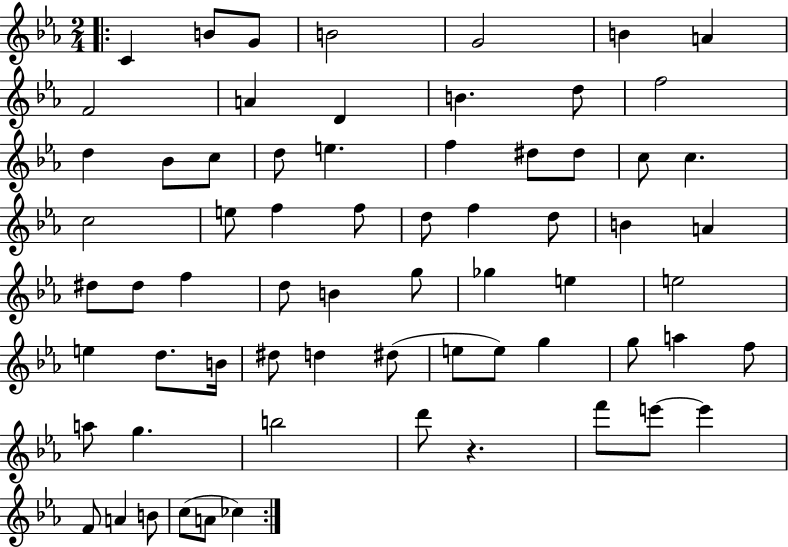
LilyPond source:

{
  \clef treble
  \numericTimeSignature
  \time 2/4
  \key ees \major
  \repeat volta 2 { \bar ".|:" c'4 b'8 g'8 | b'2 | g'2 | b'4 a'4 | \break f'2 | a'4 d'4 | b'4. d''8 | f''2 | \break d''4 bes'8 c''8 | d''8 e''4. | f''4 dis''8 dis''8 | c''8 c''4. | \break c''2 | e''8 f''4 f''8 | d''8 f''4 d''8 | b'4 a'4 | \break dis''8 dis''8 f''4 | d''8 b'4 g''8 | ges''4 e''4 | e''2 | \break e''4 d''8. b'16 | dis''8 d''4 dis''8( | e''8 e''8) g''4 | g''8 a''4 f''8 | \break a''8 g''4. | b''2 | d'''8 r4. | f'''8 e'''8~ e'''4 | \break f'8 a'4 b'8 | c''8( a'8 ces''4) | }
}